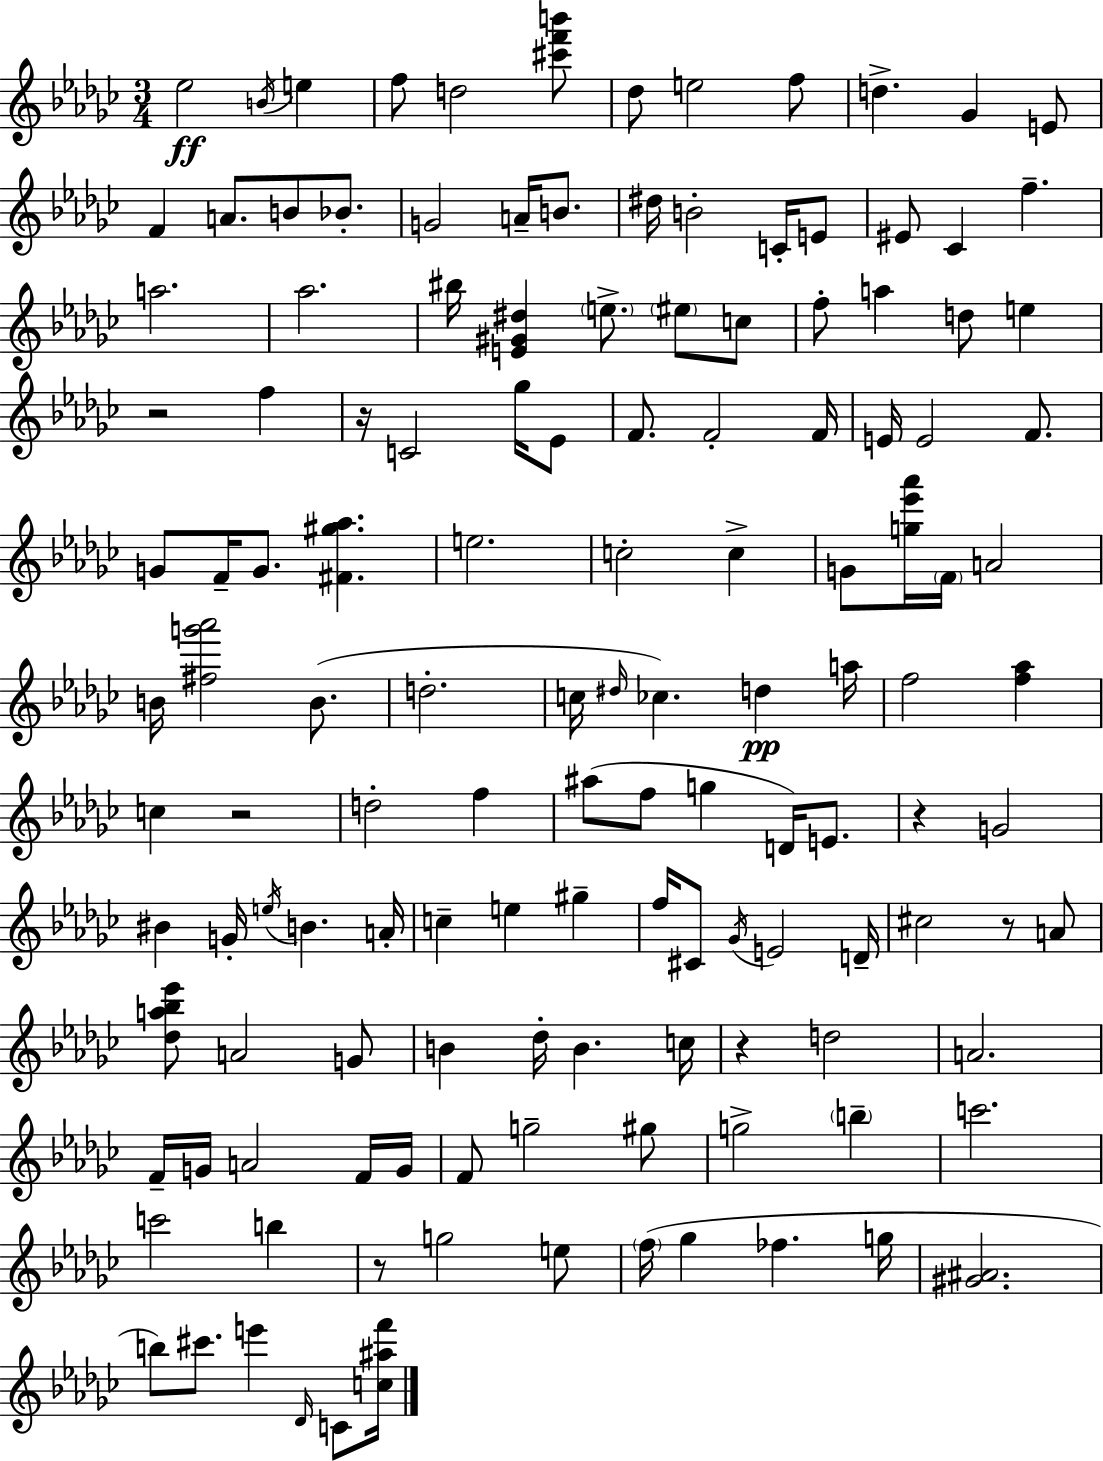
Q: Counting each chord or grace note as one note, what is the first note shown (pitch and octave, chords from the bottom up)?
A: Eb5